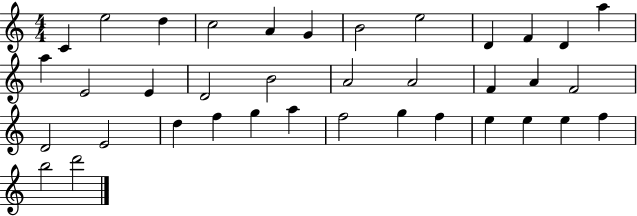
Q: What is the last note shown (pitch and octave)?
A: D6